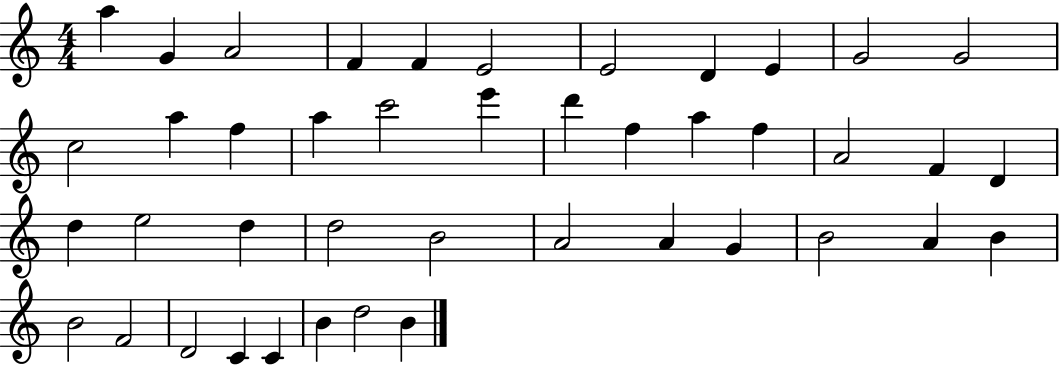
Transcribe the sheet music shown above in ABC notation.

X:1
T:
M:4/4
L:1/8
K:C
a2 G2 A4 | F2 F2 E4 | E4 D2 E2 | G4 G4 |
c4 a2 f2 | a2 c'4 e'2 | d'2 f2 a2 f2 | A4 F2 D2 |
d2 e4 d2 | d4 B4 | A4 A2 G2 | B4 A2 B2 |
B4 F4 | D4 C2 C2 | B2 d4 B2 |]